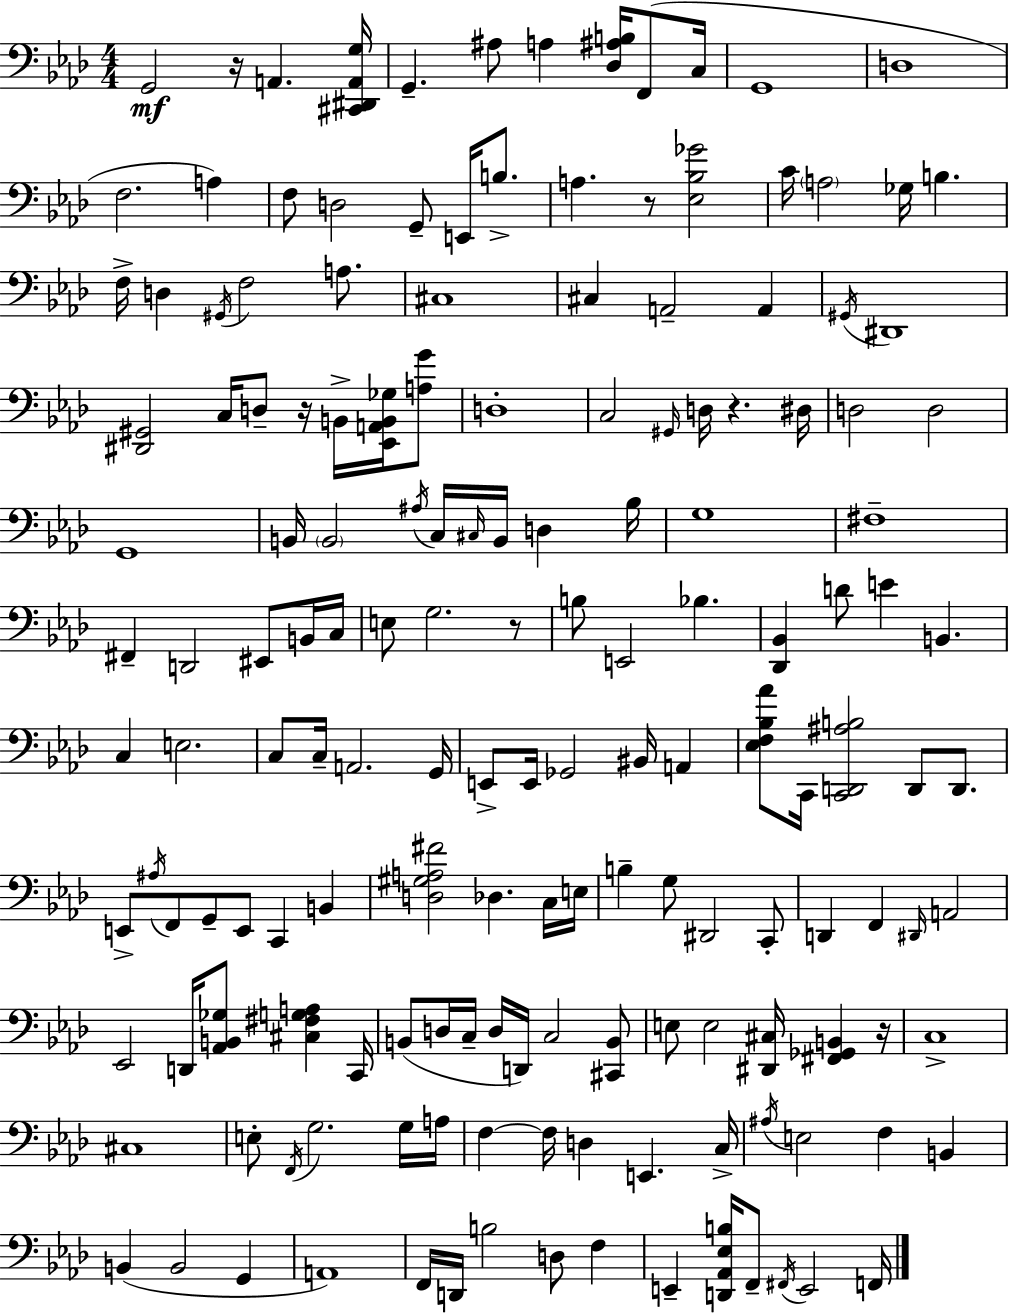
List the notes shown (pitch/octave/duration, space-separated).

G2/h R/s A2/q. [C#2,D#2,A2,G3]/s G2/q. A#3/e A3/q [Db3,A#3,B3]/s F2/e C3/s G2/w D3/w F3/h. A3/q F3/e D3/h G2/e E2/s B3/e. A3/q. R/e [Eb3,Bb3,Gb4]/h C4/s A3/h Gb3/s B3/q. F3/s D3/q {G#2/s} F3/h A3/e. C#3/w C#3/q A2/h A2/q {G#2/s} D#2/w [D#2,G#2]/h C3/s D3/e R/s B2/s [Eb2,A2,B2,Gb3]/s [A3,G4]/e D3/w C3/h {G#2/s} D3/s R/q. D#3/s D3/h D3/h G2/w B2/s B2/h {A#3/s} C3/s {C#3/s} B2/s D3/q Bb3/s G3/w F#3/w F#2/q D2/h E#2/e B2/s C3/s E3/e G3/h. R/e B3/e E2/h Bb3/q. [Db2,Bb2]/q D4/e E4/q B2/q. C3/q E3/h. C3/e C3/s A2/h. G2/s E2/e E2/s Gb2/h B#2/s A2/q [Eb3,F3,Bb3,Ab4]/e C2/s [C2,D2,A#3,B3]/h D2/e D2/e. E2/e {A#3/s} F2/e G2/e E2/e C2/q B2/q [D3,G#3,A3,F#4]/h Db3/q. C3/s E3/s B3/q G3/e D#2/h C2/e D2/q F2/q {D#2/s} A2/h Eb2/h D2/s [Ab2,B2,Gb3]/e [C#3,F#3,G3,A3]/q C2/s B2/e D3/s C3/s D3/s D2/s C3/h [C#2,B2]/e E3/e E3/h [D#2,C#3]/s [F#2,Gb2,B2]/q R/s C3/w C#3/w E3/e {F2/s} G3/h. G3/s A3/s F3/q F3/s D3/q E2/q. C3/s {A#3/s} E3/h F3/q B2/q B2/q B2/h G2/q A2/w F2/s D2/s B3/h D3/e F3/q E2/q [D2,Ab2,Eb3,B3]/s F2/e {F#2/s} E2/h F2/s